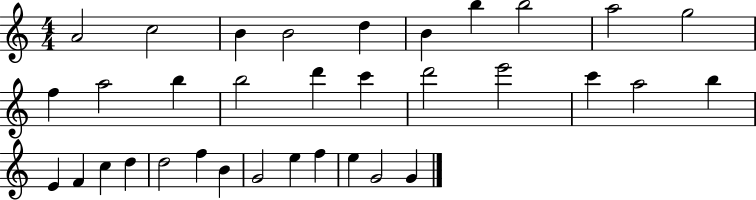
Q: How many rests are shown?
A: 0